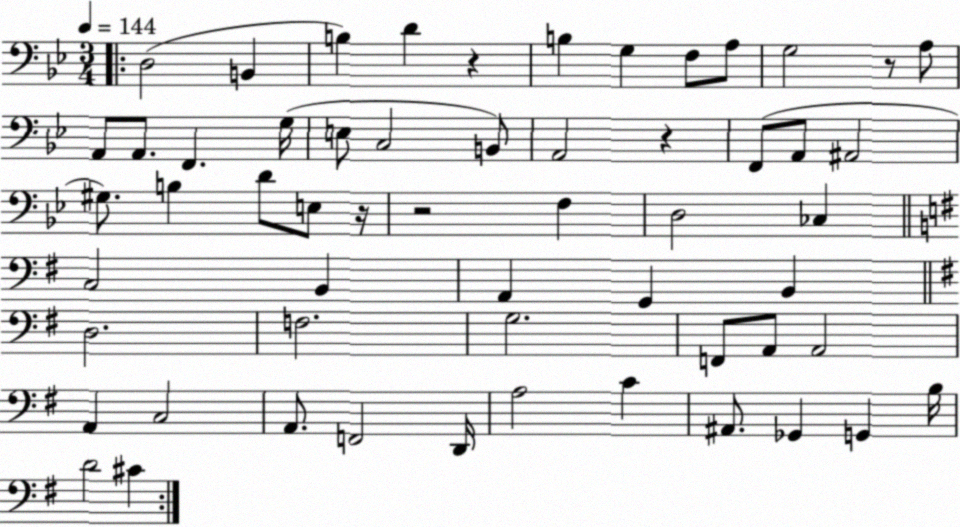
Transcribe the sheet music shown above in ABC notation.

X:1
T:
M:3/4
L:1/8
Q:1/4=144
K:Bb clef=bass
|: (D,4 =B,,2 | =B,2) D2 z2 | =B,2 G,2 F, A, | G,4 z A, |
A,, A,,3/2 F,,3 (G,/2 | =E, C,4 =B,,) | A,,4 z2 | (F,, A,, ^A,,4 |
^G,3/2) =B,2 D =E, z/2 | z4 F,2 | D,4 _C,2 ||
K:Em clef=bass
C,4 B,,2 | A,,2 G,,2 B,,2 ||
K:Em clef=bass
D,6 | =F,6 | G,6 | =F,, A,, A,,4 |
A,,2 C,4 | A,,3/2 =F,,4 D,,/2 | A,4 C2 | ^A,,3/2 _G,,2 =G,,2 B,/2 |
D4 ^C2 :|